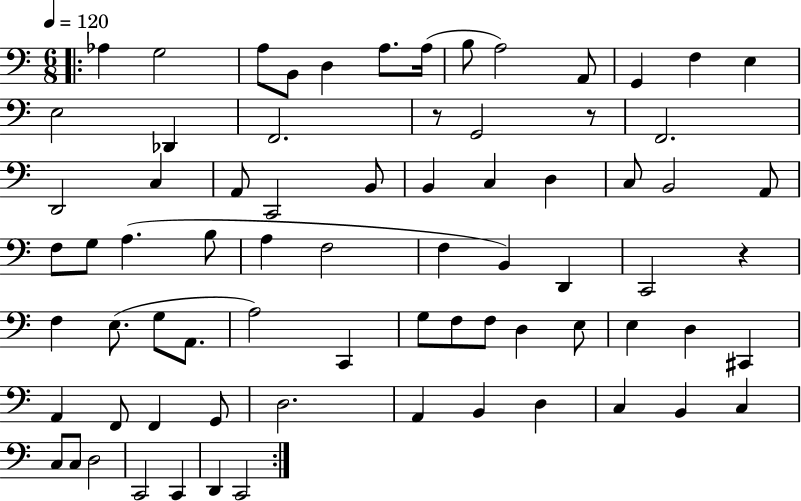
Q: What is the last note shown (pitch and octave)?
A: C2